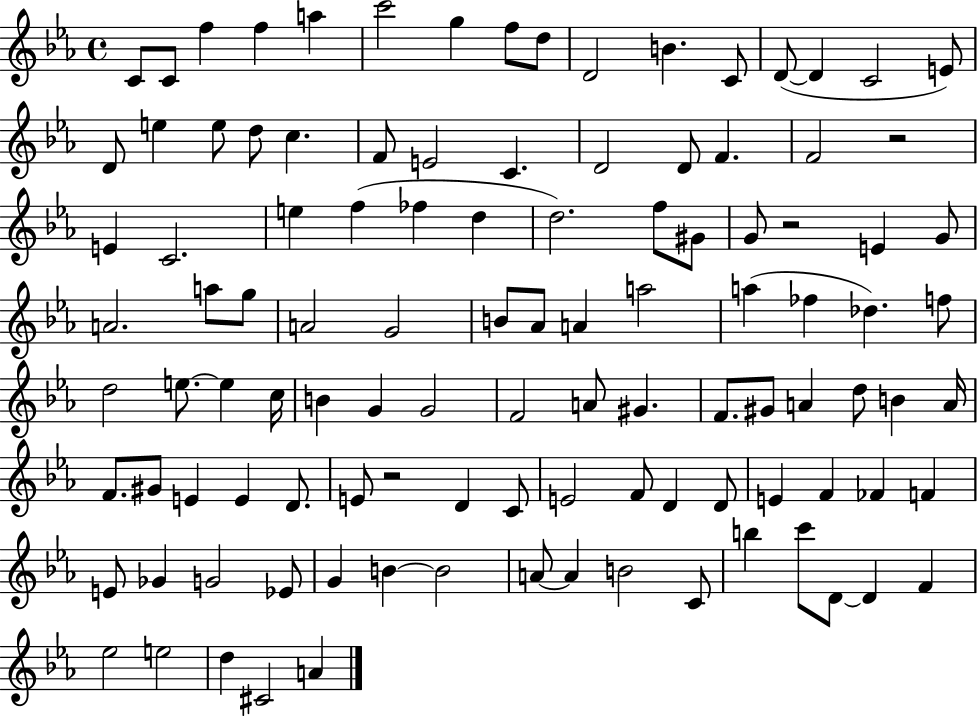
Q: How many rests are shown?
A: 3